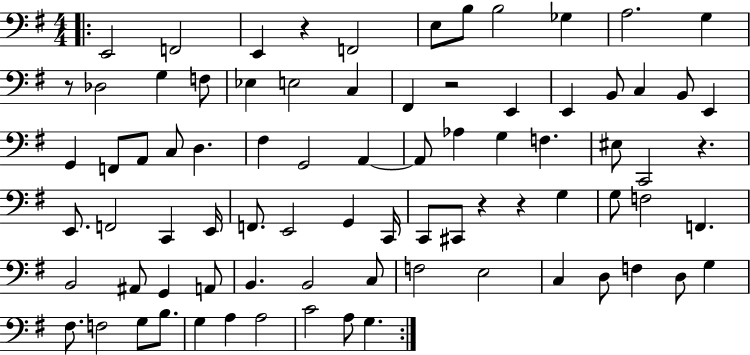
X:1
T:
M:4/4
L:1/8
K:G clef=bass
|: E,,4 =F,,4 | E,,2 z2 =F,,4 | E, B, B,4 _G,2 | A,6 G,2 |
z _D,4 G,2 =F, | _E,2 =E,4 C,2 | F,,2 z4 E,,2 | E,,2 B,, C,2 B,, E,,2 |
G,,2 =F,, A,, C, D,3 | F,2 G,,4 A,,2- | A,, _A,2 G,2 =F,3 | ^E, C,,4 z3 |
E,,3/2 =F,,4 C,,2 E,,/2 | =F,,3/2 E,,4 G,,2 C,,/2 | C,, ^C,, z2 z2 G,2 | G, =F,4 =F,,3 |
B,,4 ^A,, G,,2 =A,, | B,,3 B,,4 C, | =F,4 E,4 | C,2 D, =F,2 D, G,2 |
F,3/2 =F,4 G, B,3/2 | G,2 A,2 A,4 | C4 A, G,3 :|